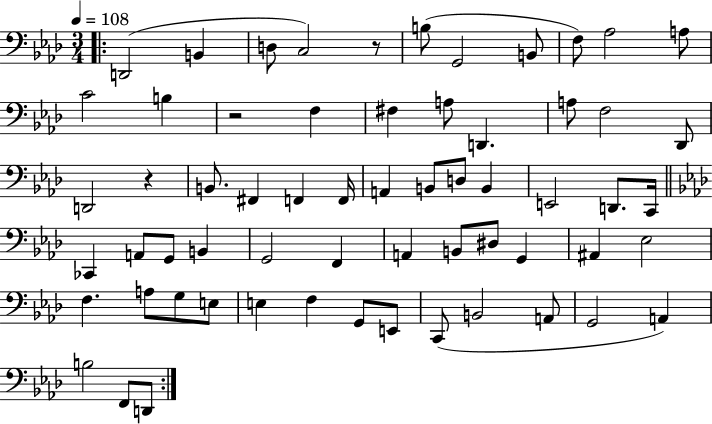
D2/h B2/q D3/e C3/h R/e B3/e G2/h B2/e F3/e Ab3/h A3/e C4/h B3/q R/h F3/q F#3/q A3/e D2/q. A3/e F3/h Db2/e D2/h R/q B2/e. F#2/q F2/q F2/s A2/q B2/e D3/e B2/q E2/h D2/e. C2/s Cb2/q A2/e G2/e B2/q G2/h F2/q A2/q B2/e D#3/e G2/q A#2/q Eb3/h F3/q. A3/e G3/e E3/e E3/q F3/q G2/e E2/e C2/e B2/h A2/e G2/h A2/q B3/h F2/e D2/e